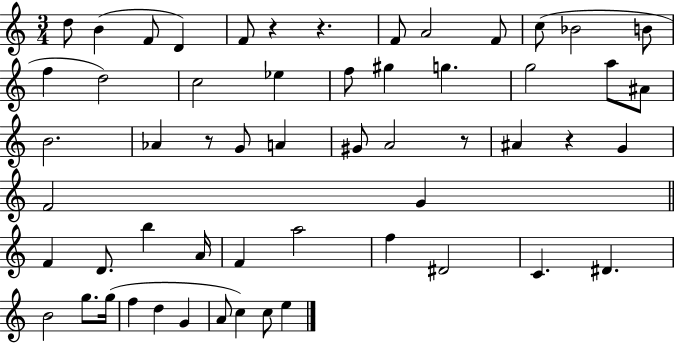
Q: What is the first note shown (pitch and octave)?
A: D5